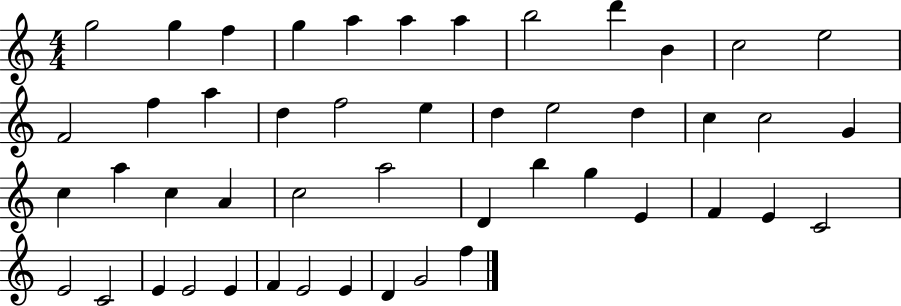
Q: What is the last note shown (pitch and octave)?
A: F5